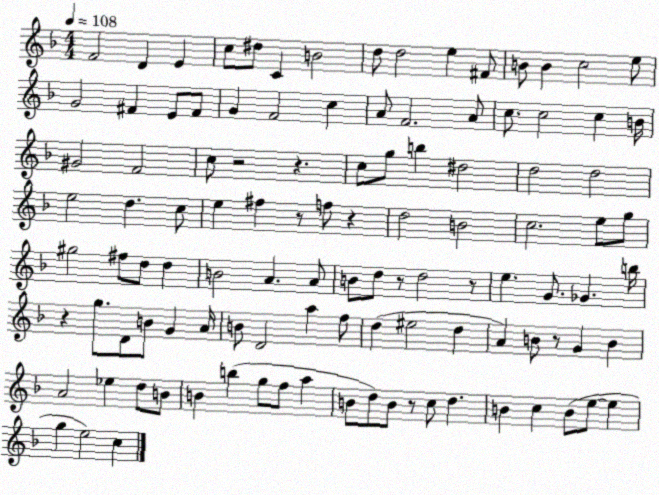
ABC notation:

X:1
T:
M:4/4
L:1/8
Q:1/4=108
K:F
F4 D2 E2 | c ^d C2 =B4 | d d4 e2 ^F | =B =B2 c4 e |
G4 ^F2 E ^F | G2 F4 c2 | A F6 A | c3/2 c4 c2 =B/2 |
^G4 F4 | c z4 z3 | c g =b2 ^d4 | d4 d4 |
e4 d3 c | e2 ^f2 z =f z2 | d4 =B4 | c6 e g |
^g4 ^f d d2 | =B4 A3 A | =B d z d4 z | e3 G3/2 _G3 =b/2 |
z2 g3/2 D =B G2 A/2 | =B D4 a2 f | (d2 ^e4 d2 | A2) =B z G2 =B2 |
A4 _e2 d =B | =B2 (=b2 g f a2 | =B d) =B z c d3 | =B2 c2 (=B e- e2 |
g2 e4) c2 |]